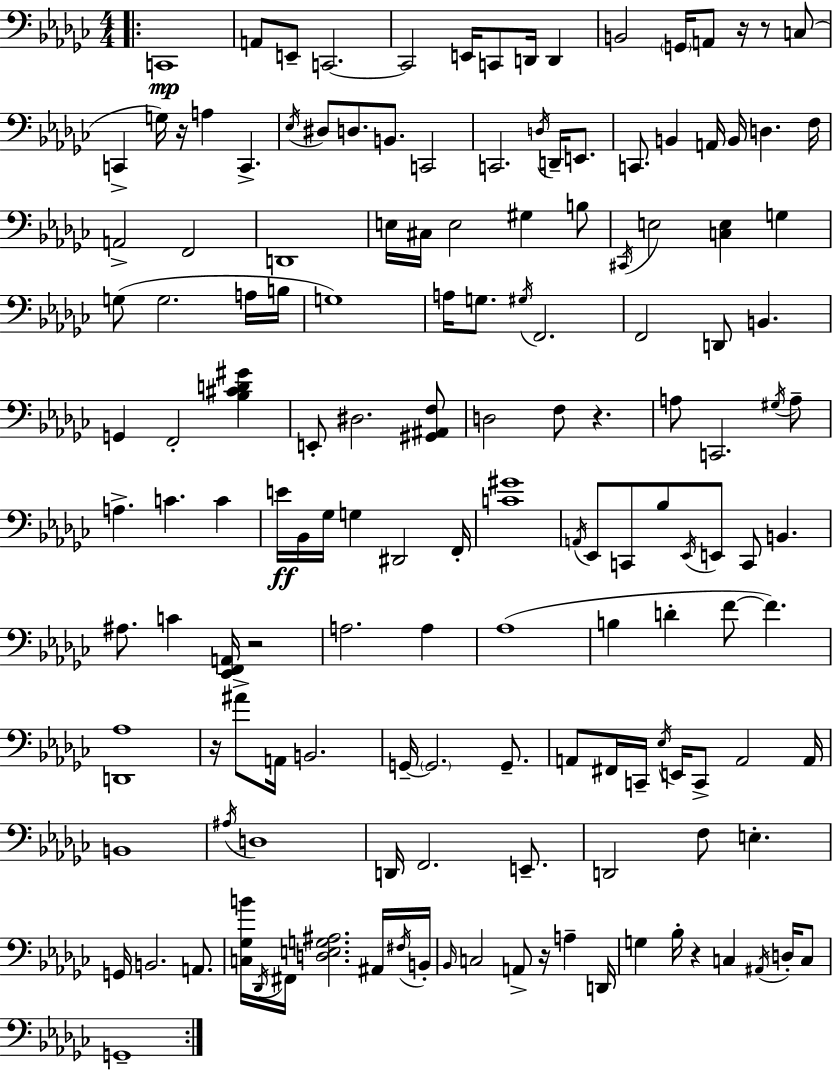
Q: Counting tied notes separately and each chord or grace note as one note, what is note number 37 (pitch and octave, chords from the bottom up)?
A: C#3